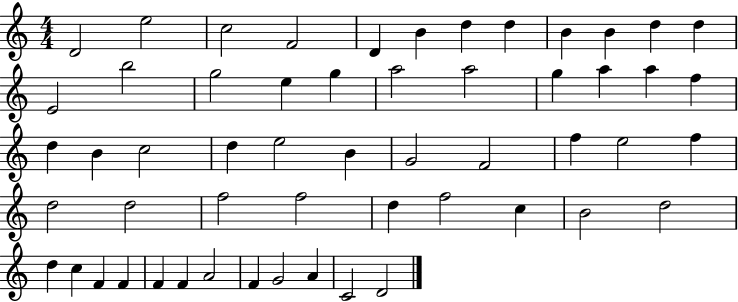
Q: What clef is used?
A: treble